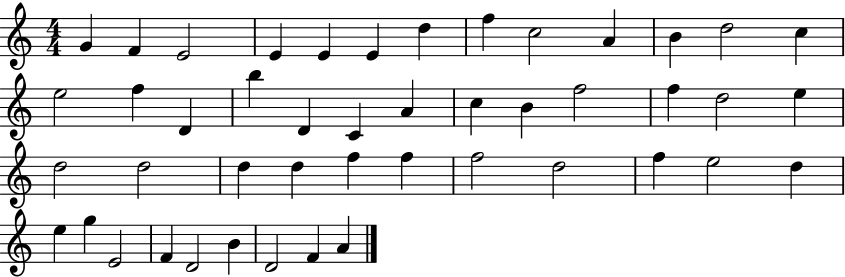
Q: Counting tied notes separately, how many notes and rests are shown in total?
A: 46